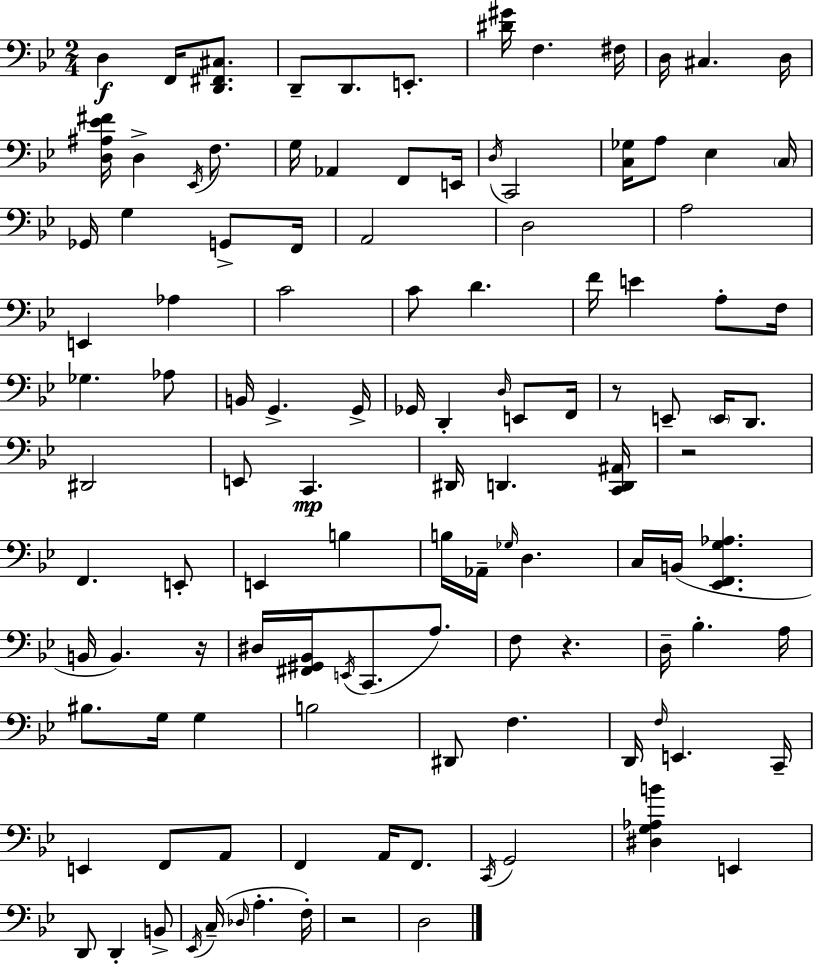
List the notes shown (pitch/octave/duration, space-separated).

D3/q F2/s [D2,F#2,C#3]/e. D2/e D2/e. E2/e. [D#4,G#4]/s F3/q. F#3/s D3/s C#3/q. D3/s [D3,A#3,Eb4,F#4]/s D3/q {Eb2/s} F3/e. G3/s Ab2/q F2/e E2/s {D3/s} C2/h [C3,Gb3]/s A3/e Eb3/q C3/s Gb2/s G3/q G2/e F2/s A2/h D3/h A3/h E2/q Ab3/q C4/h C4/e D4/q. F4/s E4/q A3/e F3/s Gb3/q. Ab3/e B2/s G2/q. G2/s Gb2/s D2/q {D3/s} E2/e F2/s R/e E2/e E2/s D2/e. D#2/h E2/e C2/q. D#2/s D2/q. [C2,D2,A#2]/s R/h F2/q. E2/e E2/q B3/q B3/s Ab2/s {Gb3/s} D3/q. C3/s B2/s [Eb2,F2,G3,Ab3]/q. B2/s B2/q. R/s D#3/s [F#2,G#2,Bb2]/s {E2/s} C2/e. A3/e. F3/e R/q. D3/s Bb3/q. A3/s B#3/e. G3/s G3/q B3/h D#2/e F3/q. D2/s {F3/s} E2/q. C2/s E2/q F2/e A2/e F2/q A2/s F2/e. {C2/s} G2/h [D#3,G3,Ab3,B4]/q E2/q D2/e D2/q B2/e {Eb2/s} C3/s {Db3/s} A3/q. F3/s R/h D3/h